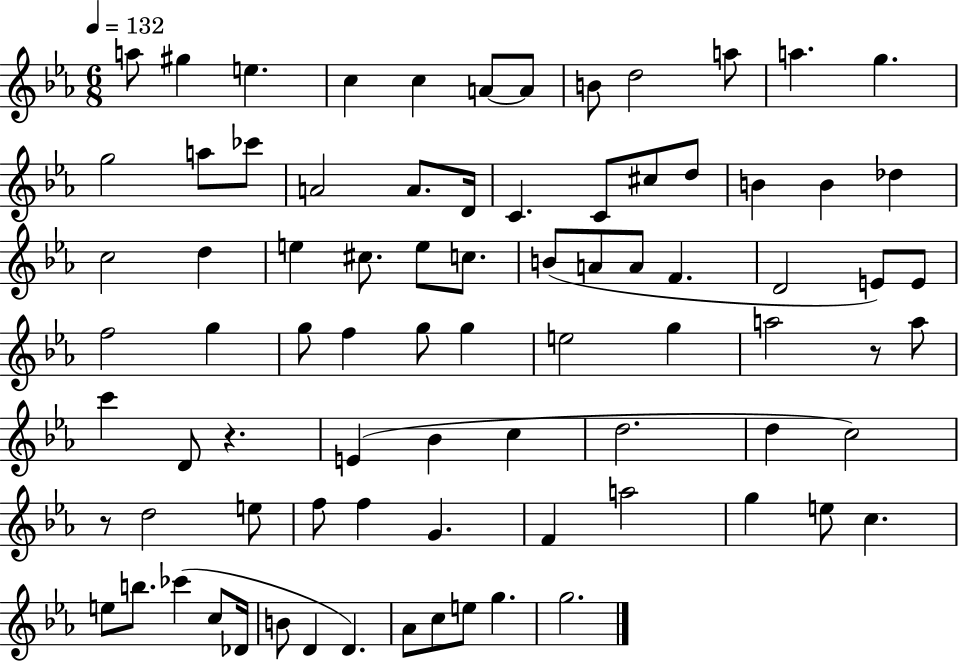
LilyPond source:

{
  \clef treble
  \numericTimeSignature
  \time 6/8
  \key ees \major
  \tempo 4 = 132
  a''8 gis''4 e''4. | c''4 c''4 a'8~ a'8 | b'8 d''2 a''8 | a''4. g''4. | \break g''2 a''8 ces'''8 | a'2 a'8. d'16 | c'4. c'8 cis''8 d''8 | b'4 b'4 des''4 | \break c''2 d''4 | e''4 cis''8. e''8 c''8. | b'8( a'8 a'8 f'4. | d'2 e'8) e'8 | \break f''2 g''4 | g''8 f''4 g''8 g''4 | e''2 g''4 | a''2 r8 a''8 | \break c'''4 d'8 r4. | e'4( bes'4 c''4 | d''2. | d''4 c''2) | \break r8 d''2 e''8 | f''8 f''4 g'4. | f'4 a''2 | g''4 e''8 c''4. | \break e''8 b''8. ces'''4( c''8 des'16 | b'8 d'4 d'4.) | aes'8 c''8 e''8 g''4. | g''2. | \break \bar "|."
}